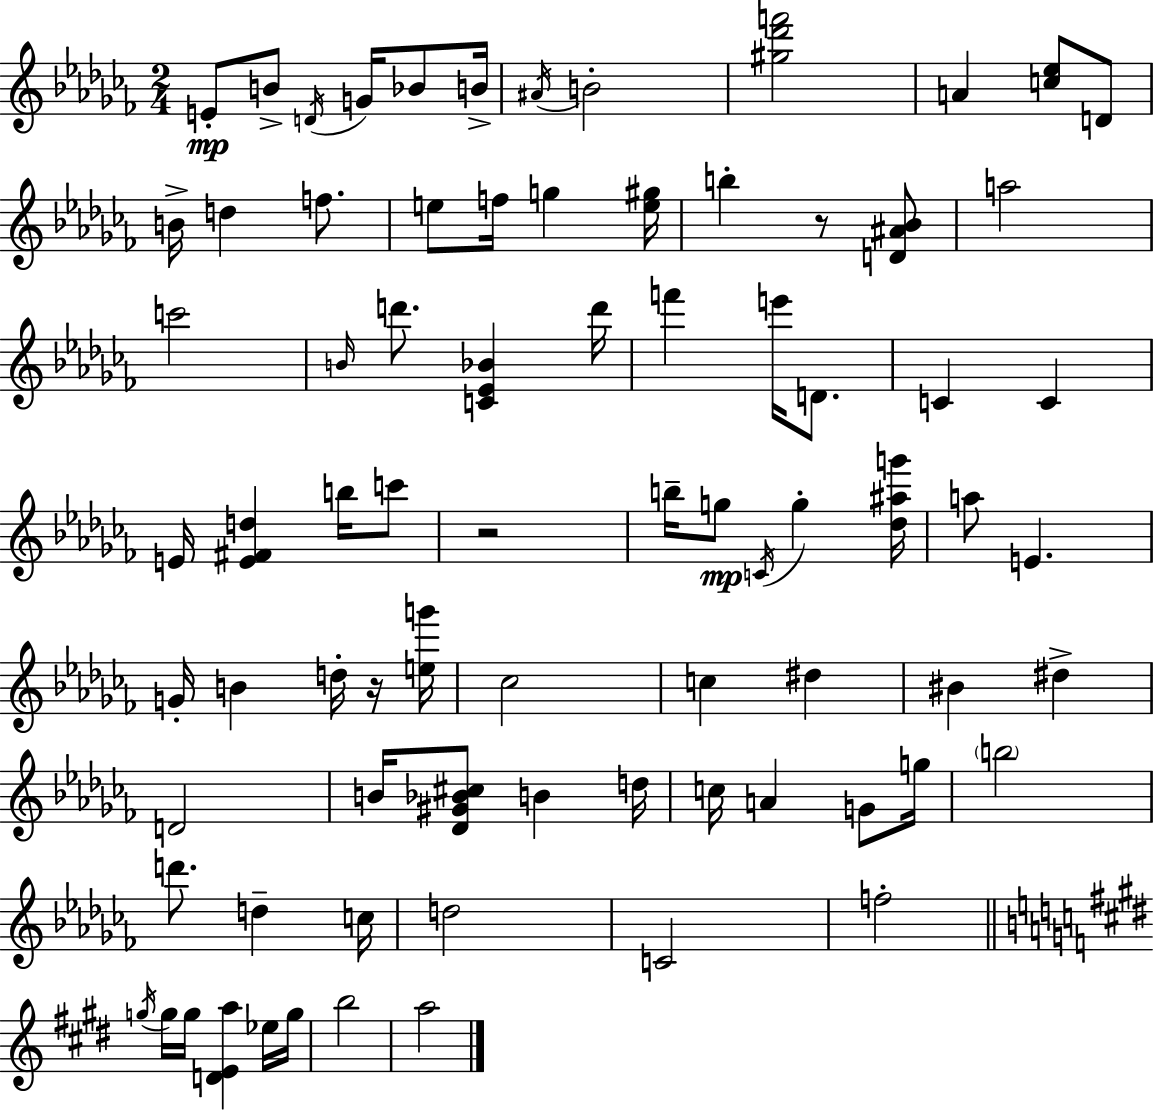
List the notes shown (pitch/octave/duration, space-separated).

E4/e B4/e {D4/s} G4/s Bb4/e B4/s {A#4/s} B4/h [G#5,Db6,F6]/h A4/q [C5,Eb5]/e D4/e B4/s D5/q F5/e. E5/e F5/s G5/q [E5,G#5]/s B5/q R/e [D4,A#4,Bb4]/e A5/h C6/h {B4/s} D6/e. [C4,Eb4,Bb4]/q D6/s F6/q E6/s D4/e. C4/q C4/q E4/s [E4,F#4,D5]/q B5/s C6/e R/h B5/s G5/e {C4/s} G5/q [Db5,A#5,G6]/s A5/e E4/q. G4/s B4/q D5/s R/s [E5,G6]/s Cb5/h C5/q D#5/q B#4/q D#5/q D4/h B4/s [Db4,G#4,Bb4,C#5]/e B4/q D5/s C5/s A4/q G4/e G5/s B5/h D6/e. D5/q C5/s D5/h C4/h F5/h {G5/s} G5/s G5/s [D4,E4,A5]/q Eb5/s G5/s B5/h A5/h